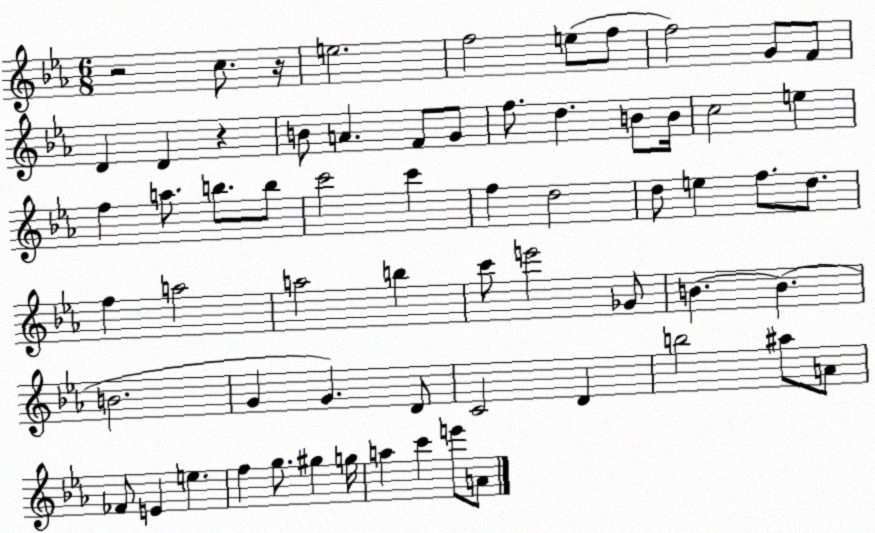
X:1
T:
M:6/8
L:1/8
K:Eb
z4 c3/2 z/2 | =e6 | f4 (=e f | f4) G F |
D2 D2 z2 | =B =A3 F G | f3/2 d3 =B =B/2 | c4 =e2 |
f2 =a3/2 =b3/2 =b | c'4 c'2 | f2 d4 | d =e2 f3/2 d3/2 |
f2 =a4 | =a4 =b2 | c' =e'4 _G | =B3- (=B3 |
=B6 | G2 G3) D | C4 D2 | =b4 ^a =A |
_F =E2 =e3 | f2 g3/2 ^g2 =g/2 | =a2 c'2 =e' =A |]